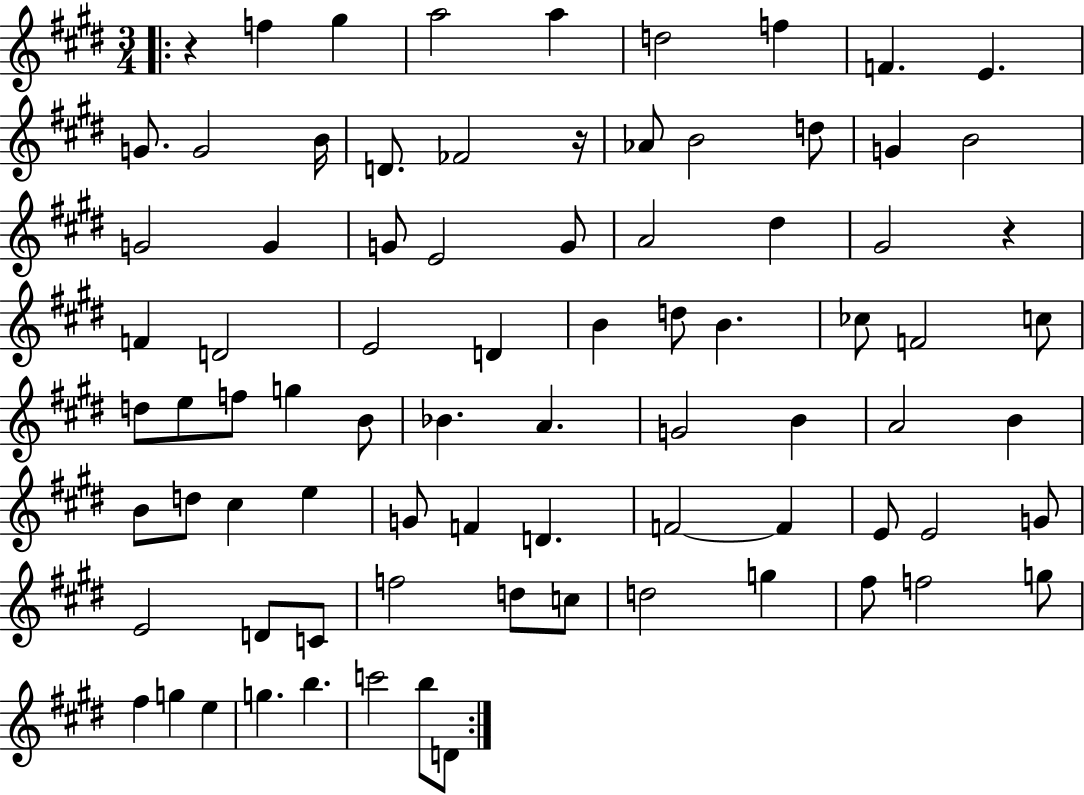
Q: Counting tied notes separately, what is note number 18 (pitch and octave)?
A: B4